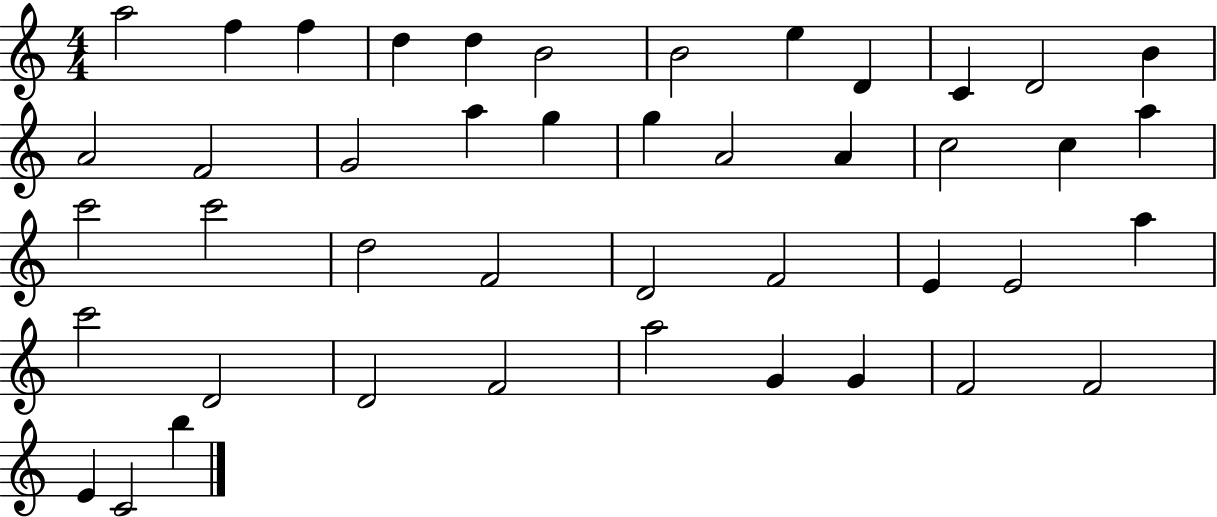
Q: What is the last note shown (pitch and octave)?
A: B5